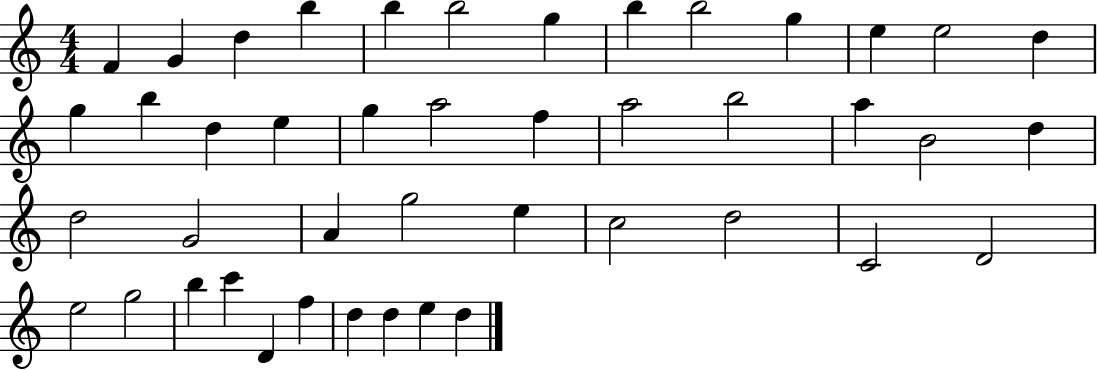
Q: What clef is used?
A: treble